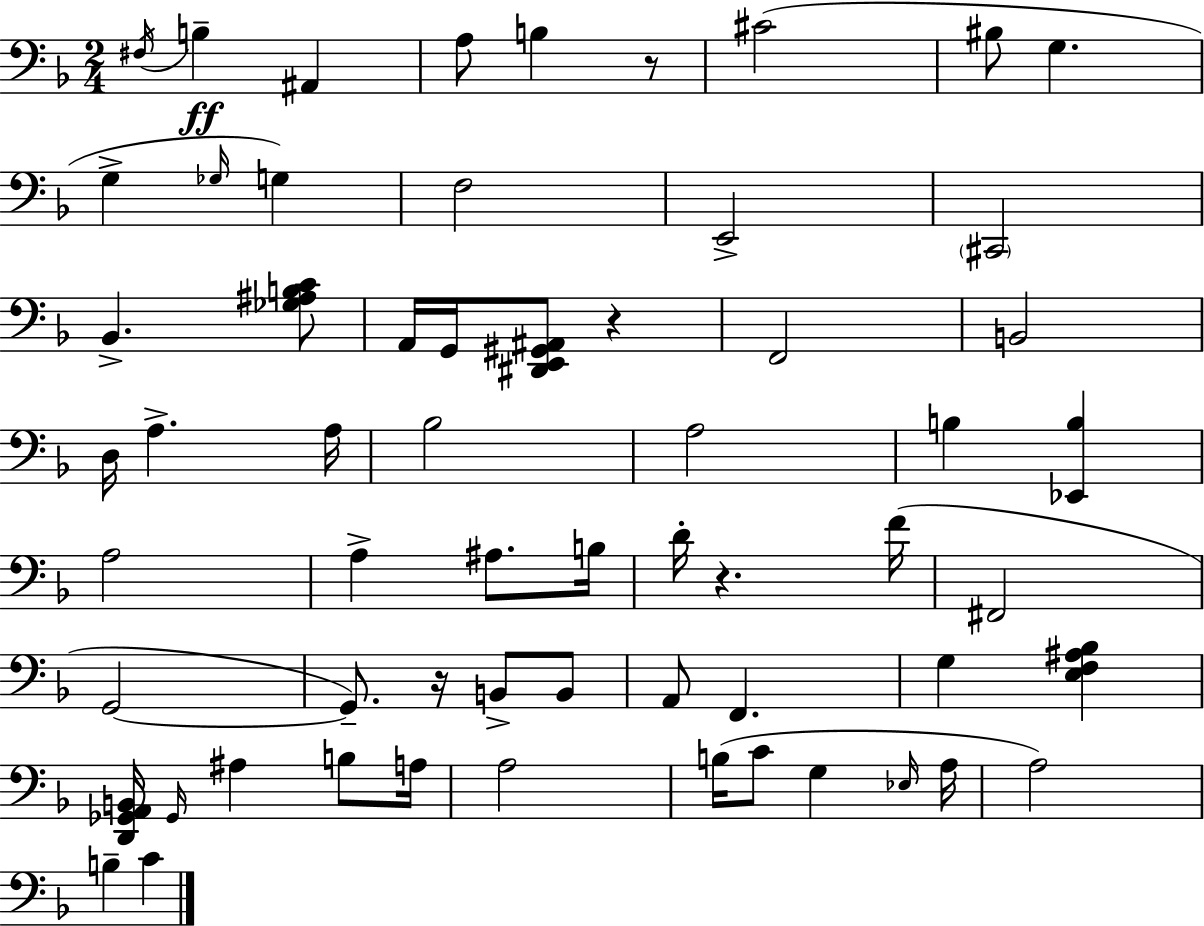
{
  \clef bass
  \numericTimeSignature
  \time 2/4
  \key d \minor
  \acciaccatura { fis16 }\ff b4-- ais,4 | a8 b4 r8 | cis'2( | bis8 g4. | \break g4-> \grace { ges16 }) g4 | f2 | e,2-> | \parenthesize cis,2 | \break bes,4.-> <ges ais b c'>8 | a,16 g,16 <dis, e, gis, ais,>8 r4 | f,2 | b,2 | \break d16 a4.-> a16 | bes2 | a2 | b4 <ees, b>4 | \break a2 | a4-> ais8. b16 | d'16-. r4. f'16( | fis,2 | \break g,2~ | g,8.--) r16 b,8-> b,8 | a,8 f,4. | g4 <e f ais bes>4 | \break <d, ges, a, b,>16 \grace { ges,16 } ais4 b8 a16 | a2 | b16( c'8 g4 \grace { ees16 } a16 | a2) | \break b4-- c'4 | \bar "|."
}